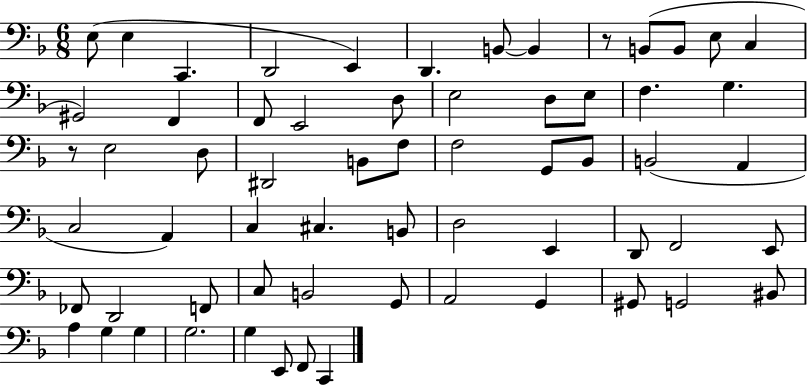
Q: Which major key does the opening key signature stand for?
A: F major